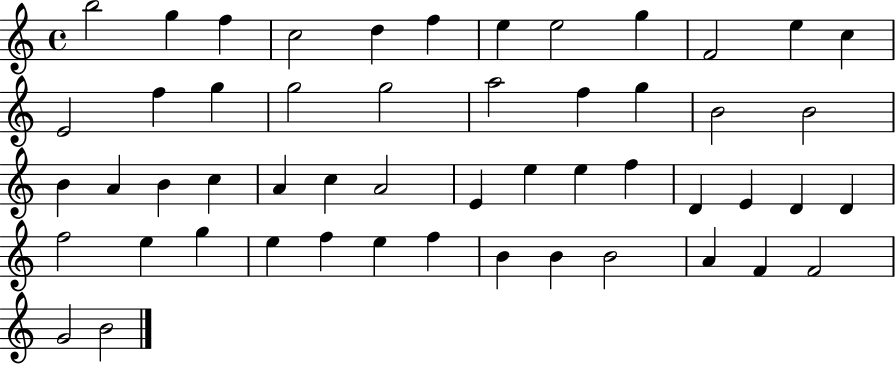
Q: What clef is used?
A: treble